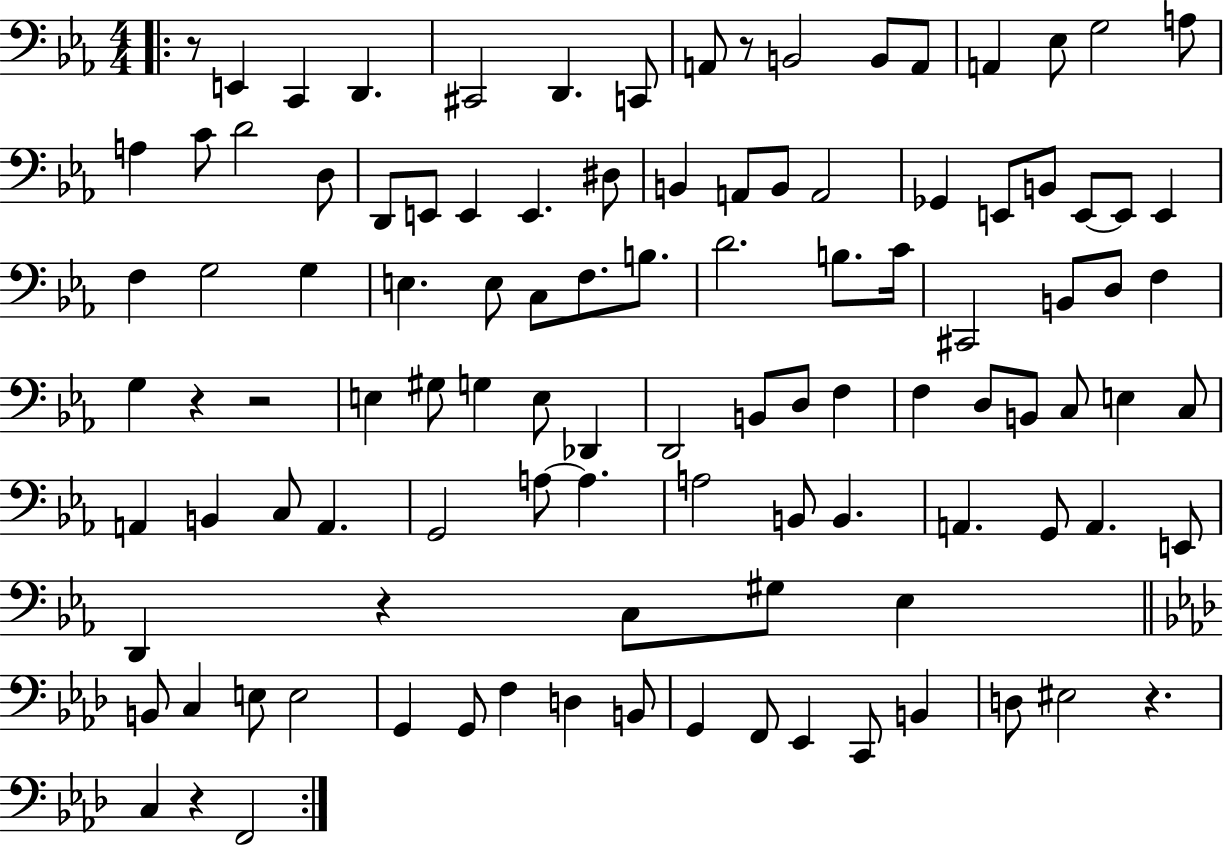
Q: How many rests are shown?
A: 7